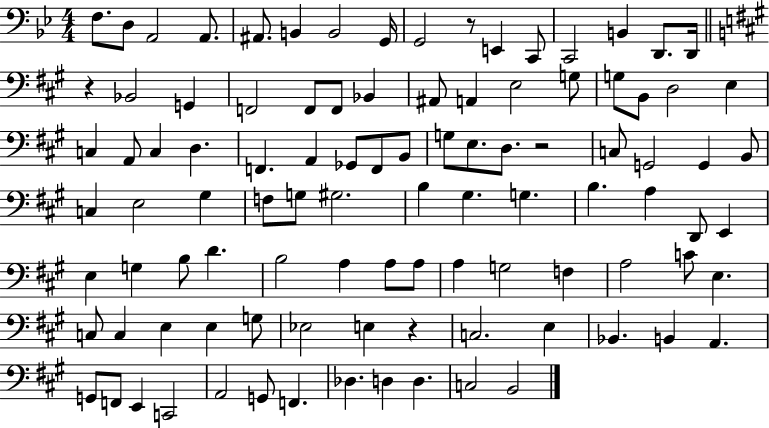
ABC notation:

X:1
T:
M:4/4
L:1/8
K:Bb clef=bass
F,3/2 D, A,,4 A,,3/2 | ^A,,3/2 =B,,2 =B,,4 G,,/2 | G,,4 z =E,,2 C,, | C,,4 =B,,2 D,,3/2 D,,/2 ||
K:A clef=bass
z2 _B,,4 =G,,2 | =F,,4 =F,, =F,, _B,,2 | ^A,, =A,,2 E,4 =G, | =G, B,, D,4 E,2 |
=C,2 A,, =C,2 D,3 | =F,,3 A,,2 _G,, =F,, B,, | =G, E,3/2 D,3/2 z4 | =C, =G,,4 =G,,2 B,, |
=C,2 E,4 G,2 | =F, =G, ^G,6 | B,2 G,3 =G,3 | B,3 A,2 D,, E,,2 |
E,2 =G,2 B, D3 | B,4 A,2 A, A, | A,2 =G,4 =F,2 | A,4 =C E,3 |
=C, =C,2 E,2 E,2 =G, | _E,4 =E,2 z2 | =C,6 E,2 | _B,,3 =B,,2 A,,3 |
=G,, =F,, E,,2 =C,,4 | A,,4 =G,, =F,,3 | _D,3 =D,2 =D,3 | =C,4 B,,4 |]